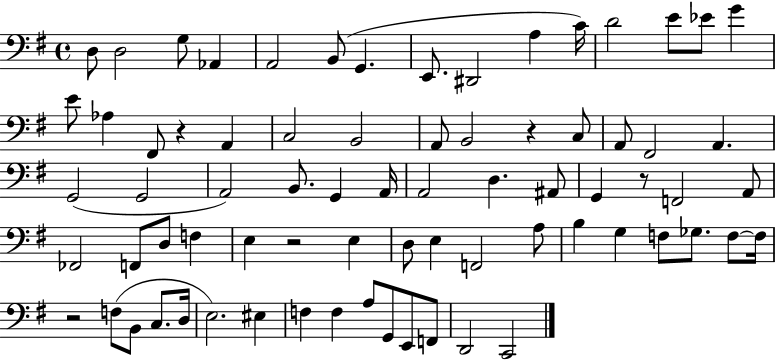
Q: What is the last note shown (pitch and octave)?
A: C2